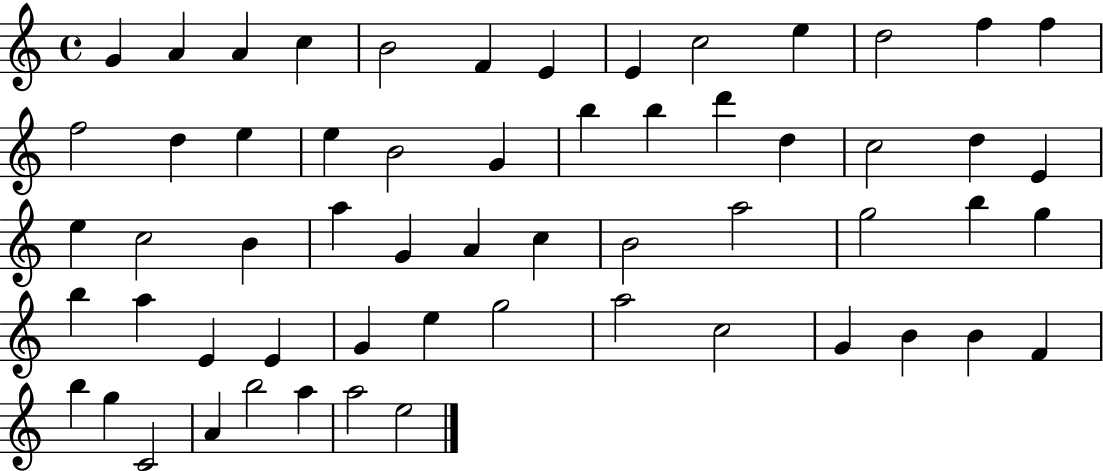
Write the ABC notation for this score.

X:1
T:
M:C
L:1/8
K:C
G2 A2 A2 c2 | B4 F2 E2 | E2 c4 e2 | d4 f2 f2 |
f4 d2 e2 | e2 B4 G2 | b2 b2 d'2 d2 | c4 d2 E2 |
e2 c4 B2 | a2 G2 A2 c2 | B4 a4 | g4 b2 g2 |
b2 a2 E2 E2 | G2 e2 g4 | a4 c4 | G2 B2 B2 F2 |
b2 g2 C4 | A2 b4 a2 | a4 e4 |]